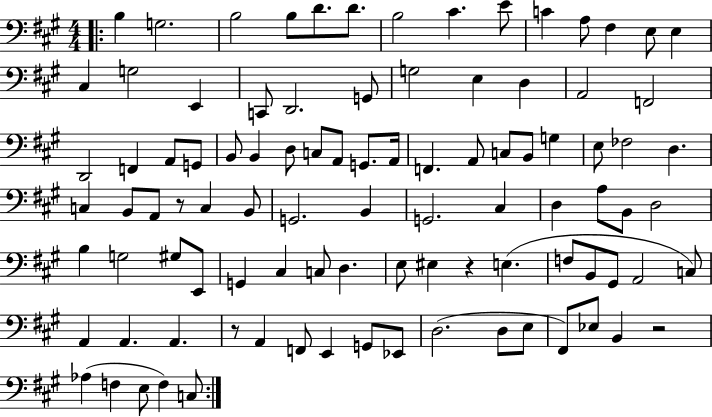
{
  \clef bass
  \numericTimeSignature
  \time 4/4
  \key a \major
  \repeat volta 2 { \bar ".|:" b4 g2. | b2 b8 d'8. d'8. | b2 cis'4. e'8 | c'4 a8 fis4 e8 e4 | \break cis4 g2 e,4 | c,8 d,2. g,8 | g2 e4 d4 | a,2 f,2 | \break d,2 f,4 a,8 g,8 | b,8 b,4 d8 c8 a,8 g,8. a,16 | f,4. a,8 c8 b,8 g4 | e8 fes2 d4. | \break c4 b,8 a,8 r8 c4 b,8 | g,2. b,4 | g,2. cis4 | d4 a8 b,8 d2 | \break b4 g2 gis8 e,8 | g,4 cis4 c8 d4. | e8 eis4 r4 e4.( | f8 b,8 gis,8 a,2 c8) | \break a,4 a,4. a,4. | r8 a,4 f,8 e,4 g,8 ees,8 | d2.( d8 e8 | fis,8) ees8 b,4 r2 | \break aes4( f4 e8 f4) c8 | }
}